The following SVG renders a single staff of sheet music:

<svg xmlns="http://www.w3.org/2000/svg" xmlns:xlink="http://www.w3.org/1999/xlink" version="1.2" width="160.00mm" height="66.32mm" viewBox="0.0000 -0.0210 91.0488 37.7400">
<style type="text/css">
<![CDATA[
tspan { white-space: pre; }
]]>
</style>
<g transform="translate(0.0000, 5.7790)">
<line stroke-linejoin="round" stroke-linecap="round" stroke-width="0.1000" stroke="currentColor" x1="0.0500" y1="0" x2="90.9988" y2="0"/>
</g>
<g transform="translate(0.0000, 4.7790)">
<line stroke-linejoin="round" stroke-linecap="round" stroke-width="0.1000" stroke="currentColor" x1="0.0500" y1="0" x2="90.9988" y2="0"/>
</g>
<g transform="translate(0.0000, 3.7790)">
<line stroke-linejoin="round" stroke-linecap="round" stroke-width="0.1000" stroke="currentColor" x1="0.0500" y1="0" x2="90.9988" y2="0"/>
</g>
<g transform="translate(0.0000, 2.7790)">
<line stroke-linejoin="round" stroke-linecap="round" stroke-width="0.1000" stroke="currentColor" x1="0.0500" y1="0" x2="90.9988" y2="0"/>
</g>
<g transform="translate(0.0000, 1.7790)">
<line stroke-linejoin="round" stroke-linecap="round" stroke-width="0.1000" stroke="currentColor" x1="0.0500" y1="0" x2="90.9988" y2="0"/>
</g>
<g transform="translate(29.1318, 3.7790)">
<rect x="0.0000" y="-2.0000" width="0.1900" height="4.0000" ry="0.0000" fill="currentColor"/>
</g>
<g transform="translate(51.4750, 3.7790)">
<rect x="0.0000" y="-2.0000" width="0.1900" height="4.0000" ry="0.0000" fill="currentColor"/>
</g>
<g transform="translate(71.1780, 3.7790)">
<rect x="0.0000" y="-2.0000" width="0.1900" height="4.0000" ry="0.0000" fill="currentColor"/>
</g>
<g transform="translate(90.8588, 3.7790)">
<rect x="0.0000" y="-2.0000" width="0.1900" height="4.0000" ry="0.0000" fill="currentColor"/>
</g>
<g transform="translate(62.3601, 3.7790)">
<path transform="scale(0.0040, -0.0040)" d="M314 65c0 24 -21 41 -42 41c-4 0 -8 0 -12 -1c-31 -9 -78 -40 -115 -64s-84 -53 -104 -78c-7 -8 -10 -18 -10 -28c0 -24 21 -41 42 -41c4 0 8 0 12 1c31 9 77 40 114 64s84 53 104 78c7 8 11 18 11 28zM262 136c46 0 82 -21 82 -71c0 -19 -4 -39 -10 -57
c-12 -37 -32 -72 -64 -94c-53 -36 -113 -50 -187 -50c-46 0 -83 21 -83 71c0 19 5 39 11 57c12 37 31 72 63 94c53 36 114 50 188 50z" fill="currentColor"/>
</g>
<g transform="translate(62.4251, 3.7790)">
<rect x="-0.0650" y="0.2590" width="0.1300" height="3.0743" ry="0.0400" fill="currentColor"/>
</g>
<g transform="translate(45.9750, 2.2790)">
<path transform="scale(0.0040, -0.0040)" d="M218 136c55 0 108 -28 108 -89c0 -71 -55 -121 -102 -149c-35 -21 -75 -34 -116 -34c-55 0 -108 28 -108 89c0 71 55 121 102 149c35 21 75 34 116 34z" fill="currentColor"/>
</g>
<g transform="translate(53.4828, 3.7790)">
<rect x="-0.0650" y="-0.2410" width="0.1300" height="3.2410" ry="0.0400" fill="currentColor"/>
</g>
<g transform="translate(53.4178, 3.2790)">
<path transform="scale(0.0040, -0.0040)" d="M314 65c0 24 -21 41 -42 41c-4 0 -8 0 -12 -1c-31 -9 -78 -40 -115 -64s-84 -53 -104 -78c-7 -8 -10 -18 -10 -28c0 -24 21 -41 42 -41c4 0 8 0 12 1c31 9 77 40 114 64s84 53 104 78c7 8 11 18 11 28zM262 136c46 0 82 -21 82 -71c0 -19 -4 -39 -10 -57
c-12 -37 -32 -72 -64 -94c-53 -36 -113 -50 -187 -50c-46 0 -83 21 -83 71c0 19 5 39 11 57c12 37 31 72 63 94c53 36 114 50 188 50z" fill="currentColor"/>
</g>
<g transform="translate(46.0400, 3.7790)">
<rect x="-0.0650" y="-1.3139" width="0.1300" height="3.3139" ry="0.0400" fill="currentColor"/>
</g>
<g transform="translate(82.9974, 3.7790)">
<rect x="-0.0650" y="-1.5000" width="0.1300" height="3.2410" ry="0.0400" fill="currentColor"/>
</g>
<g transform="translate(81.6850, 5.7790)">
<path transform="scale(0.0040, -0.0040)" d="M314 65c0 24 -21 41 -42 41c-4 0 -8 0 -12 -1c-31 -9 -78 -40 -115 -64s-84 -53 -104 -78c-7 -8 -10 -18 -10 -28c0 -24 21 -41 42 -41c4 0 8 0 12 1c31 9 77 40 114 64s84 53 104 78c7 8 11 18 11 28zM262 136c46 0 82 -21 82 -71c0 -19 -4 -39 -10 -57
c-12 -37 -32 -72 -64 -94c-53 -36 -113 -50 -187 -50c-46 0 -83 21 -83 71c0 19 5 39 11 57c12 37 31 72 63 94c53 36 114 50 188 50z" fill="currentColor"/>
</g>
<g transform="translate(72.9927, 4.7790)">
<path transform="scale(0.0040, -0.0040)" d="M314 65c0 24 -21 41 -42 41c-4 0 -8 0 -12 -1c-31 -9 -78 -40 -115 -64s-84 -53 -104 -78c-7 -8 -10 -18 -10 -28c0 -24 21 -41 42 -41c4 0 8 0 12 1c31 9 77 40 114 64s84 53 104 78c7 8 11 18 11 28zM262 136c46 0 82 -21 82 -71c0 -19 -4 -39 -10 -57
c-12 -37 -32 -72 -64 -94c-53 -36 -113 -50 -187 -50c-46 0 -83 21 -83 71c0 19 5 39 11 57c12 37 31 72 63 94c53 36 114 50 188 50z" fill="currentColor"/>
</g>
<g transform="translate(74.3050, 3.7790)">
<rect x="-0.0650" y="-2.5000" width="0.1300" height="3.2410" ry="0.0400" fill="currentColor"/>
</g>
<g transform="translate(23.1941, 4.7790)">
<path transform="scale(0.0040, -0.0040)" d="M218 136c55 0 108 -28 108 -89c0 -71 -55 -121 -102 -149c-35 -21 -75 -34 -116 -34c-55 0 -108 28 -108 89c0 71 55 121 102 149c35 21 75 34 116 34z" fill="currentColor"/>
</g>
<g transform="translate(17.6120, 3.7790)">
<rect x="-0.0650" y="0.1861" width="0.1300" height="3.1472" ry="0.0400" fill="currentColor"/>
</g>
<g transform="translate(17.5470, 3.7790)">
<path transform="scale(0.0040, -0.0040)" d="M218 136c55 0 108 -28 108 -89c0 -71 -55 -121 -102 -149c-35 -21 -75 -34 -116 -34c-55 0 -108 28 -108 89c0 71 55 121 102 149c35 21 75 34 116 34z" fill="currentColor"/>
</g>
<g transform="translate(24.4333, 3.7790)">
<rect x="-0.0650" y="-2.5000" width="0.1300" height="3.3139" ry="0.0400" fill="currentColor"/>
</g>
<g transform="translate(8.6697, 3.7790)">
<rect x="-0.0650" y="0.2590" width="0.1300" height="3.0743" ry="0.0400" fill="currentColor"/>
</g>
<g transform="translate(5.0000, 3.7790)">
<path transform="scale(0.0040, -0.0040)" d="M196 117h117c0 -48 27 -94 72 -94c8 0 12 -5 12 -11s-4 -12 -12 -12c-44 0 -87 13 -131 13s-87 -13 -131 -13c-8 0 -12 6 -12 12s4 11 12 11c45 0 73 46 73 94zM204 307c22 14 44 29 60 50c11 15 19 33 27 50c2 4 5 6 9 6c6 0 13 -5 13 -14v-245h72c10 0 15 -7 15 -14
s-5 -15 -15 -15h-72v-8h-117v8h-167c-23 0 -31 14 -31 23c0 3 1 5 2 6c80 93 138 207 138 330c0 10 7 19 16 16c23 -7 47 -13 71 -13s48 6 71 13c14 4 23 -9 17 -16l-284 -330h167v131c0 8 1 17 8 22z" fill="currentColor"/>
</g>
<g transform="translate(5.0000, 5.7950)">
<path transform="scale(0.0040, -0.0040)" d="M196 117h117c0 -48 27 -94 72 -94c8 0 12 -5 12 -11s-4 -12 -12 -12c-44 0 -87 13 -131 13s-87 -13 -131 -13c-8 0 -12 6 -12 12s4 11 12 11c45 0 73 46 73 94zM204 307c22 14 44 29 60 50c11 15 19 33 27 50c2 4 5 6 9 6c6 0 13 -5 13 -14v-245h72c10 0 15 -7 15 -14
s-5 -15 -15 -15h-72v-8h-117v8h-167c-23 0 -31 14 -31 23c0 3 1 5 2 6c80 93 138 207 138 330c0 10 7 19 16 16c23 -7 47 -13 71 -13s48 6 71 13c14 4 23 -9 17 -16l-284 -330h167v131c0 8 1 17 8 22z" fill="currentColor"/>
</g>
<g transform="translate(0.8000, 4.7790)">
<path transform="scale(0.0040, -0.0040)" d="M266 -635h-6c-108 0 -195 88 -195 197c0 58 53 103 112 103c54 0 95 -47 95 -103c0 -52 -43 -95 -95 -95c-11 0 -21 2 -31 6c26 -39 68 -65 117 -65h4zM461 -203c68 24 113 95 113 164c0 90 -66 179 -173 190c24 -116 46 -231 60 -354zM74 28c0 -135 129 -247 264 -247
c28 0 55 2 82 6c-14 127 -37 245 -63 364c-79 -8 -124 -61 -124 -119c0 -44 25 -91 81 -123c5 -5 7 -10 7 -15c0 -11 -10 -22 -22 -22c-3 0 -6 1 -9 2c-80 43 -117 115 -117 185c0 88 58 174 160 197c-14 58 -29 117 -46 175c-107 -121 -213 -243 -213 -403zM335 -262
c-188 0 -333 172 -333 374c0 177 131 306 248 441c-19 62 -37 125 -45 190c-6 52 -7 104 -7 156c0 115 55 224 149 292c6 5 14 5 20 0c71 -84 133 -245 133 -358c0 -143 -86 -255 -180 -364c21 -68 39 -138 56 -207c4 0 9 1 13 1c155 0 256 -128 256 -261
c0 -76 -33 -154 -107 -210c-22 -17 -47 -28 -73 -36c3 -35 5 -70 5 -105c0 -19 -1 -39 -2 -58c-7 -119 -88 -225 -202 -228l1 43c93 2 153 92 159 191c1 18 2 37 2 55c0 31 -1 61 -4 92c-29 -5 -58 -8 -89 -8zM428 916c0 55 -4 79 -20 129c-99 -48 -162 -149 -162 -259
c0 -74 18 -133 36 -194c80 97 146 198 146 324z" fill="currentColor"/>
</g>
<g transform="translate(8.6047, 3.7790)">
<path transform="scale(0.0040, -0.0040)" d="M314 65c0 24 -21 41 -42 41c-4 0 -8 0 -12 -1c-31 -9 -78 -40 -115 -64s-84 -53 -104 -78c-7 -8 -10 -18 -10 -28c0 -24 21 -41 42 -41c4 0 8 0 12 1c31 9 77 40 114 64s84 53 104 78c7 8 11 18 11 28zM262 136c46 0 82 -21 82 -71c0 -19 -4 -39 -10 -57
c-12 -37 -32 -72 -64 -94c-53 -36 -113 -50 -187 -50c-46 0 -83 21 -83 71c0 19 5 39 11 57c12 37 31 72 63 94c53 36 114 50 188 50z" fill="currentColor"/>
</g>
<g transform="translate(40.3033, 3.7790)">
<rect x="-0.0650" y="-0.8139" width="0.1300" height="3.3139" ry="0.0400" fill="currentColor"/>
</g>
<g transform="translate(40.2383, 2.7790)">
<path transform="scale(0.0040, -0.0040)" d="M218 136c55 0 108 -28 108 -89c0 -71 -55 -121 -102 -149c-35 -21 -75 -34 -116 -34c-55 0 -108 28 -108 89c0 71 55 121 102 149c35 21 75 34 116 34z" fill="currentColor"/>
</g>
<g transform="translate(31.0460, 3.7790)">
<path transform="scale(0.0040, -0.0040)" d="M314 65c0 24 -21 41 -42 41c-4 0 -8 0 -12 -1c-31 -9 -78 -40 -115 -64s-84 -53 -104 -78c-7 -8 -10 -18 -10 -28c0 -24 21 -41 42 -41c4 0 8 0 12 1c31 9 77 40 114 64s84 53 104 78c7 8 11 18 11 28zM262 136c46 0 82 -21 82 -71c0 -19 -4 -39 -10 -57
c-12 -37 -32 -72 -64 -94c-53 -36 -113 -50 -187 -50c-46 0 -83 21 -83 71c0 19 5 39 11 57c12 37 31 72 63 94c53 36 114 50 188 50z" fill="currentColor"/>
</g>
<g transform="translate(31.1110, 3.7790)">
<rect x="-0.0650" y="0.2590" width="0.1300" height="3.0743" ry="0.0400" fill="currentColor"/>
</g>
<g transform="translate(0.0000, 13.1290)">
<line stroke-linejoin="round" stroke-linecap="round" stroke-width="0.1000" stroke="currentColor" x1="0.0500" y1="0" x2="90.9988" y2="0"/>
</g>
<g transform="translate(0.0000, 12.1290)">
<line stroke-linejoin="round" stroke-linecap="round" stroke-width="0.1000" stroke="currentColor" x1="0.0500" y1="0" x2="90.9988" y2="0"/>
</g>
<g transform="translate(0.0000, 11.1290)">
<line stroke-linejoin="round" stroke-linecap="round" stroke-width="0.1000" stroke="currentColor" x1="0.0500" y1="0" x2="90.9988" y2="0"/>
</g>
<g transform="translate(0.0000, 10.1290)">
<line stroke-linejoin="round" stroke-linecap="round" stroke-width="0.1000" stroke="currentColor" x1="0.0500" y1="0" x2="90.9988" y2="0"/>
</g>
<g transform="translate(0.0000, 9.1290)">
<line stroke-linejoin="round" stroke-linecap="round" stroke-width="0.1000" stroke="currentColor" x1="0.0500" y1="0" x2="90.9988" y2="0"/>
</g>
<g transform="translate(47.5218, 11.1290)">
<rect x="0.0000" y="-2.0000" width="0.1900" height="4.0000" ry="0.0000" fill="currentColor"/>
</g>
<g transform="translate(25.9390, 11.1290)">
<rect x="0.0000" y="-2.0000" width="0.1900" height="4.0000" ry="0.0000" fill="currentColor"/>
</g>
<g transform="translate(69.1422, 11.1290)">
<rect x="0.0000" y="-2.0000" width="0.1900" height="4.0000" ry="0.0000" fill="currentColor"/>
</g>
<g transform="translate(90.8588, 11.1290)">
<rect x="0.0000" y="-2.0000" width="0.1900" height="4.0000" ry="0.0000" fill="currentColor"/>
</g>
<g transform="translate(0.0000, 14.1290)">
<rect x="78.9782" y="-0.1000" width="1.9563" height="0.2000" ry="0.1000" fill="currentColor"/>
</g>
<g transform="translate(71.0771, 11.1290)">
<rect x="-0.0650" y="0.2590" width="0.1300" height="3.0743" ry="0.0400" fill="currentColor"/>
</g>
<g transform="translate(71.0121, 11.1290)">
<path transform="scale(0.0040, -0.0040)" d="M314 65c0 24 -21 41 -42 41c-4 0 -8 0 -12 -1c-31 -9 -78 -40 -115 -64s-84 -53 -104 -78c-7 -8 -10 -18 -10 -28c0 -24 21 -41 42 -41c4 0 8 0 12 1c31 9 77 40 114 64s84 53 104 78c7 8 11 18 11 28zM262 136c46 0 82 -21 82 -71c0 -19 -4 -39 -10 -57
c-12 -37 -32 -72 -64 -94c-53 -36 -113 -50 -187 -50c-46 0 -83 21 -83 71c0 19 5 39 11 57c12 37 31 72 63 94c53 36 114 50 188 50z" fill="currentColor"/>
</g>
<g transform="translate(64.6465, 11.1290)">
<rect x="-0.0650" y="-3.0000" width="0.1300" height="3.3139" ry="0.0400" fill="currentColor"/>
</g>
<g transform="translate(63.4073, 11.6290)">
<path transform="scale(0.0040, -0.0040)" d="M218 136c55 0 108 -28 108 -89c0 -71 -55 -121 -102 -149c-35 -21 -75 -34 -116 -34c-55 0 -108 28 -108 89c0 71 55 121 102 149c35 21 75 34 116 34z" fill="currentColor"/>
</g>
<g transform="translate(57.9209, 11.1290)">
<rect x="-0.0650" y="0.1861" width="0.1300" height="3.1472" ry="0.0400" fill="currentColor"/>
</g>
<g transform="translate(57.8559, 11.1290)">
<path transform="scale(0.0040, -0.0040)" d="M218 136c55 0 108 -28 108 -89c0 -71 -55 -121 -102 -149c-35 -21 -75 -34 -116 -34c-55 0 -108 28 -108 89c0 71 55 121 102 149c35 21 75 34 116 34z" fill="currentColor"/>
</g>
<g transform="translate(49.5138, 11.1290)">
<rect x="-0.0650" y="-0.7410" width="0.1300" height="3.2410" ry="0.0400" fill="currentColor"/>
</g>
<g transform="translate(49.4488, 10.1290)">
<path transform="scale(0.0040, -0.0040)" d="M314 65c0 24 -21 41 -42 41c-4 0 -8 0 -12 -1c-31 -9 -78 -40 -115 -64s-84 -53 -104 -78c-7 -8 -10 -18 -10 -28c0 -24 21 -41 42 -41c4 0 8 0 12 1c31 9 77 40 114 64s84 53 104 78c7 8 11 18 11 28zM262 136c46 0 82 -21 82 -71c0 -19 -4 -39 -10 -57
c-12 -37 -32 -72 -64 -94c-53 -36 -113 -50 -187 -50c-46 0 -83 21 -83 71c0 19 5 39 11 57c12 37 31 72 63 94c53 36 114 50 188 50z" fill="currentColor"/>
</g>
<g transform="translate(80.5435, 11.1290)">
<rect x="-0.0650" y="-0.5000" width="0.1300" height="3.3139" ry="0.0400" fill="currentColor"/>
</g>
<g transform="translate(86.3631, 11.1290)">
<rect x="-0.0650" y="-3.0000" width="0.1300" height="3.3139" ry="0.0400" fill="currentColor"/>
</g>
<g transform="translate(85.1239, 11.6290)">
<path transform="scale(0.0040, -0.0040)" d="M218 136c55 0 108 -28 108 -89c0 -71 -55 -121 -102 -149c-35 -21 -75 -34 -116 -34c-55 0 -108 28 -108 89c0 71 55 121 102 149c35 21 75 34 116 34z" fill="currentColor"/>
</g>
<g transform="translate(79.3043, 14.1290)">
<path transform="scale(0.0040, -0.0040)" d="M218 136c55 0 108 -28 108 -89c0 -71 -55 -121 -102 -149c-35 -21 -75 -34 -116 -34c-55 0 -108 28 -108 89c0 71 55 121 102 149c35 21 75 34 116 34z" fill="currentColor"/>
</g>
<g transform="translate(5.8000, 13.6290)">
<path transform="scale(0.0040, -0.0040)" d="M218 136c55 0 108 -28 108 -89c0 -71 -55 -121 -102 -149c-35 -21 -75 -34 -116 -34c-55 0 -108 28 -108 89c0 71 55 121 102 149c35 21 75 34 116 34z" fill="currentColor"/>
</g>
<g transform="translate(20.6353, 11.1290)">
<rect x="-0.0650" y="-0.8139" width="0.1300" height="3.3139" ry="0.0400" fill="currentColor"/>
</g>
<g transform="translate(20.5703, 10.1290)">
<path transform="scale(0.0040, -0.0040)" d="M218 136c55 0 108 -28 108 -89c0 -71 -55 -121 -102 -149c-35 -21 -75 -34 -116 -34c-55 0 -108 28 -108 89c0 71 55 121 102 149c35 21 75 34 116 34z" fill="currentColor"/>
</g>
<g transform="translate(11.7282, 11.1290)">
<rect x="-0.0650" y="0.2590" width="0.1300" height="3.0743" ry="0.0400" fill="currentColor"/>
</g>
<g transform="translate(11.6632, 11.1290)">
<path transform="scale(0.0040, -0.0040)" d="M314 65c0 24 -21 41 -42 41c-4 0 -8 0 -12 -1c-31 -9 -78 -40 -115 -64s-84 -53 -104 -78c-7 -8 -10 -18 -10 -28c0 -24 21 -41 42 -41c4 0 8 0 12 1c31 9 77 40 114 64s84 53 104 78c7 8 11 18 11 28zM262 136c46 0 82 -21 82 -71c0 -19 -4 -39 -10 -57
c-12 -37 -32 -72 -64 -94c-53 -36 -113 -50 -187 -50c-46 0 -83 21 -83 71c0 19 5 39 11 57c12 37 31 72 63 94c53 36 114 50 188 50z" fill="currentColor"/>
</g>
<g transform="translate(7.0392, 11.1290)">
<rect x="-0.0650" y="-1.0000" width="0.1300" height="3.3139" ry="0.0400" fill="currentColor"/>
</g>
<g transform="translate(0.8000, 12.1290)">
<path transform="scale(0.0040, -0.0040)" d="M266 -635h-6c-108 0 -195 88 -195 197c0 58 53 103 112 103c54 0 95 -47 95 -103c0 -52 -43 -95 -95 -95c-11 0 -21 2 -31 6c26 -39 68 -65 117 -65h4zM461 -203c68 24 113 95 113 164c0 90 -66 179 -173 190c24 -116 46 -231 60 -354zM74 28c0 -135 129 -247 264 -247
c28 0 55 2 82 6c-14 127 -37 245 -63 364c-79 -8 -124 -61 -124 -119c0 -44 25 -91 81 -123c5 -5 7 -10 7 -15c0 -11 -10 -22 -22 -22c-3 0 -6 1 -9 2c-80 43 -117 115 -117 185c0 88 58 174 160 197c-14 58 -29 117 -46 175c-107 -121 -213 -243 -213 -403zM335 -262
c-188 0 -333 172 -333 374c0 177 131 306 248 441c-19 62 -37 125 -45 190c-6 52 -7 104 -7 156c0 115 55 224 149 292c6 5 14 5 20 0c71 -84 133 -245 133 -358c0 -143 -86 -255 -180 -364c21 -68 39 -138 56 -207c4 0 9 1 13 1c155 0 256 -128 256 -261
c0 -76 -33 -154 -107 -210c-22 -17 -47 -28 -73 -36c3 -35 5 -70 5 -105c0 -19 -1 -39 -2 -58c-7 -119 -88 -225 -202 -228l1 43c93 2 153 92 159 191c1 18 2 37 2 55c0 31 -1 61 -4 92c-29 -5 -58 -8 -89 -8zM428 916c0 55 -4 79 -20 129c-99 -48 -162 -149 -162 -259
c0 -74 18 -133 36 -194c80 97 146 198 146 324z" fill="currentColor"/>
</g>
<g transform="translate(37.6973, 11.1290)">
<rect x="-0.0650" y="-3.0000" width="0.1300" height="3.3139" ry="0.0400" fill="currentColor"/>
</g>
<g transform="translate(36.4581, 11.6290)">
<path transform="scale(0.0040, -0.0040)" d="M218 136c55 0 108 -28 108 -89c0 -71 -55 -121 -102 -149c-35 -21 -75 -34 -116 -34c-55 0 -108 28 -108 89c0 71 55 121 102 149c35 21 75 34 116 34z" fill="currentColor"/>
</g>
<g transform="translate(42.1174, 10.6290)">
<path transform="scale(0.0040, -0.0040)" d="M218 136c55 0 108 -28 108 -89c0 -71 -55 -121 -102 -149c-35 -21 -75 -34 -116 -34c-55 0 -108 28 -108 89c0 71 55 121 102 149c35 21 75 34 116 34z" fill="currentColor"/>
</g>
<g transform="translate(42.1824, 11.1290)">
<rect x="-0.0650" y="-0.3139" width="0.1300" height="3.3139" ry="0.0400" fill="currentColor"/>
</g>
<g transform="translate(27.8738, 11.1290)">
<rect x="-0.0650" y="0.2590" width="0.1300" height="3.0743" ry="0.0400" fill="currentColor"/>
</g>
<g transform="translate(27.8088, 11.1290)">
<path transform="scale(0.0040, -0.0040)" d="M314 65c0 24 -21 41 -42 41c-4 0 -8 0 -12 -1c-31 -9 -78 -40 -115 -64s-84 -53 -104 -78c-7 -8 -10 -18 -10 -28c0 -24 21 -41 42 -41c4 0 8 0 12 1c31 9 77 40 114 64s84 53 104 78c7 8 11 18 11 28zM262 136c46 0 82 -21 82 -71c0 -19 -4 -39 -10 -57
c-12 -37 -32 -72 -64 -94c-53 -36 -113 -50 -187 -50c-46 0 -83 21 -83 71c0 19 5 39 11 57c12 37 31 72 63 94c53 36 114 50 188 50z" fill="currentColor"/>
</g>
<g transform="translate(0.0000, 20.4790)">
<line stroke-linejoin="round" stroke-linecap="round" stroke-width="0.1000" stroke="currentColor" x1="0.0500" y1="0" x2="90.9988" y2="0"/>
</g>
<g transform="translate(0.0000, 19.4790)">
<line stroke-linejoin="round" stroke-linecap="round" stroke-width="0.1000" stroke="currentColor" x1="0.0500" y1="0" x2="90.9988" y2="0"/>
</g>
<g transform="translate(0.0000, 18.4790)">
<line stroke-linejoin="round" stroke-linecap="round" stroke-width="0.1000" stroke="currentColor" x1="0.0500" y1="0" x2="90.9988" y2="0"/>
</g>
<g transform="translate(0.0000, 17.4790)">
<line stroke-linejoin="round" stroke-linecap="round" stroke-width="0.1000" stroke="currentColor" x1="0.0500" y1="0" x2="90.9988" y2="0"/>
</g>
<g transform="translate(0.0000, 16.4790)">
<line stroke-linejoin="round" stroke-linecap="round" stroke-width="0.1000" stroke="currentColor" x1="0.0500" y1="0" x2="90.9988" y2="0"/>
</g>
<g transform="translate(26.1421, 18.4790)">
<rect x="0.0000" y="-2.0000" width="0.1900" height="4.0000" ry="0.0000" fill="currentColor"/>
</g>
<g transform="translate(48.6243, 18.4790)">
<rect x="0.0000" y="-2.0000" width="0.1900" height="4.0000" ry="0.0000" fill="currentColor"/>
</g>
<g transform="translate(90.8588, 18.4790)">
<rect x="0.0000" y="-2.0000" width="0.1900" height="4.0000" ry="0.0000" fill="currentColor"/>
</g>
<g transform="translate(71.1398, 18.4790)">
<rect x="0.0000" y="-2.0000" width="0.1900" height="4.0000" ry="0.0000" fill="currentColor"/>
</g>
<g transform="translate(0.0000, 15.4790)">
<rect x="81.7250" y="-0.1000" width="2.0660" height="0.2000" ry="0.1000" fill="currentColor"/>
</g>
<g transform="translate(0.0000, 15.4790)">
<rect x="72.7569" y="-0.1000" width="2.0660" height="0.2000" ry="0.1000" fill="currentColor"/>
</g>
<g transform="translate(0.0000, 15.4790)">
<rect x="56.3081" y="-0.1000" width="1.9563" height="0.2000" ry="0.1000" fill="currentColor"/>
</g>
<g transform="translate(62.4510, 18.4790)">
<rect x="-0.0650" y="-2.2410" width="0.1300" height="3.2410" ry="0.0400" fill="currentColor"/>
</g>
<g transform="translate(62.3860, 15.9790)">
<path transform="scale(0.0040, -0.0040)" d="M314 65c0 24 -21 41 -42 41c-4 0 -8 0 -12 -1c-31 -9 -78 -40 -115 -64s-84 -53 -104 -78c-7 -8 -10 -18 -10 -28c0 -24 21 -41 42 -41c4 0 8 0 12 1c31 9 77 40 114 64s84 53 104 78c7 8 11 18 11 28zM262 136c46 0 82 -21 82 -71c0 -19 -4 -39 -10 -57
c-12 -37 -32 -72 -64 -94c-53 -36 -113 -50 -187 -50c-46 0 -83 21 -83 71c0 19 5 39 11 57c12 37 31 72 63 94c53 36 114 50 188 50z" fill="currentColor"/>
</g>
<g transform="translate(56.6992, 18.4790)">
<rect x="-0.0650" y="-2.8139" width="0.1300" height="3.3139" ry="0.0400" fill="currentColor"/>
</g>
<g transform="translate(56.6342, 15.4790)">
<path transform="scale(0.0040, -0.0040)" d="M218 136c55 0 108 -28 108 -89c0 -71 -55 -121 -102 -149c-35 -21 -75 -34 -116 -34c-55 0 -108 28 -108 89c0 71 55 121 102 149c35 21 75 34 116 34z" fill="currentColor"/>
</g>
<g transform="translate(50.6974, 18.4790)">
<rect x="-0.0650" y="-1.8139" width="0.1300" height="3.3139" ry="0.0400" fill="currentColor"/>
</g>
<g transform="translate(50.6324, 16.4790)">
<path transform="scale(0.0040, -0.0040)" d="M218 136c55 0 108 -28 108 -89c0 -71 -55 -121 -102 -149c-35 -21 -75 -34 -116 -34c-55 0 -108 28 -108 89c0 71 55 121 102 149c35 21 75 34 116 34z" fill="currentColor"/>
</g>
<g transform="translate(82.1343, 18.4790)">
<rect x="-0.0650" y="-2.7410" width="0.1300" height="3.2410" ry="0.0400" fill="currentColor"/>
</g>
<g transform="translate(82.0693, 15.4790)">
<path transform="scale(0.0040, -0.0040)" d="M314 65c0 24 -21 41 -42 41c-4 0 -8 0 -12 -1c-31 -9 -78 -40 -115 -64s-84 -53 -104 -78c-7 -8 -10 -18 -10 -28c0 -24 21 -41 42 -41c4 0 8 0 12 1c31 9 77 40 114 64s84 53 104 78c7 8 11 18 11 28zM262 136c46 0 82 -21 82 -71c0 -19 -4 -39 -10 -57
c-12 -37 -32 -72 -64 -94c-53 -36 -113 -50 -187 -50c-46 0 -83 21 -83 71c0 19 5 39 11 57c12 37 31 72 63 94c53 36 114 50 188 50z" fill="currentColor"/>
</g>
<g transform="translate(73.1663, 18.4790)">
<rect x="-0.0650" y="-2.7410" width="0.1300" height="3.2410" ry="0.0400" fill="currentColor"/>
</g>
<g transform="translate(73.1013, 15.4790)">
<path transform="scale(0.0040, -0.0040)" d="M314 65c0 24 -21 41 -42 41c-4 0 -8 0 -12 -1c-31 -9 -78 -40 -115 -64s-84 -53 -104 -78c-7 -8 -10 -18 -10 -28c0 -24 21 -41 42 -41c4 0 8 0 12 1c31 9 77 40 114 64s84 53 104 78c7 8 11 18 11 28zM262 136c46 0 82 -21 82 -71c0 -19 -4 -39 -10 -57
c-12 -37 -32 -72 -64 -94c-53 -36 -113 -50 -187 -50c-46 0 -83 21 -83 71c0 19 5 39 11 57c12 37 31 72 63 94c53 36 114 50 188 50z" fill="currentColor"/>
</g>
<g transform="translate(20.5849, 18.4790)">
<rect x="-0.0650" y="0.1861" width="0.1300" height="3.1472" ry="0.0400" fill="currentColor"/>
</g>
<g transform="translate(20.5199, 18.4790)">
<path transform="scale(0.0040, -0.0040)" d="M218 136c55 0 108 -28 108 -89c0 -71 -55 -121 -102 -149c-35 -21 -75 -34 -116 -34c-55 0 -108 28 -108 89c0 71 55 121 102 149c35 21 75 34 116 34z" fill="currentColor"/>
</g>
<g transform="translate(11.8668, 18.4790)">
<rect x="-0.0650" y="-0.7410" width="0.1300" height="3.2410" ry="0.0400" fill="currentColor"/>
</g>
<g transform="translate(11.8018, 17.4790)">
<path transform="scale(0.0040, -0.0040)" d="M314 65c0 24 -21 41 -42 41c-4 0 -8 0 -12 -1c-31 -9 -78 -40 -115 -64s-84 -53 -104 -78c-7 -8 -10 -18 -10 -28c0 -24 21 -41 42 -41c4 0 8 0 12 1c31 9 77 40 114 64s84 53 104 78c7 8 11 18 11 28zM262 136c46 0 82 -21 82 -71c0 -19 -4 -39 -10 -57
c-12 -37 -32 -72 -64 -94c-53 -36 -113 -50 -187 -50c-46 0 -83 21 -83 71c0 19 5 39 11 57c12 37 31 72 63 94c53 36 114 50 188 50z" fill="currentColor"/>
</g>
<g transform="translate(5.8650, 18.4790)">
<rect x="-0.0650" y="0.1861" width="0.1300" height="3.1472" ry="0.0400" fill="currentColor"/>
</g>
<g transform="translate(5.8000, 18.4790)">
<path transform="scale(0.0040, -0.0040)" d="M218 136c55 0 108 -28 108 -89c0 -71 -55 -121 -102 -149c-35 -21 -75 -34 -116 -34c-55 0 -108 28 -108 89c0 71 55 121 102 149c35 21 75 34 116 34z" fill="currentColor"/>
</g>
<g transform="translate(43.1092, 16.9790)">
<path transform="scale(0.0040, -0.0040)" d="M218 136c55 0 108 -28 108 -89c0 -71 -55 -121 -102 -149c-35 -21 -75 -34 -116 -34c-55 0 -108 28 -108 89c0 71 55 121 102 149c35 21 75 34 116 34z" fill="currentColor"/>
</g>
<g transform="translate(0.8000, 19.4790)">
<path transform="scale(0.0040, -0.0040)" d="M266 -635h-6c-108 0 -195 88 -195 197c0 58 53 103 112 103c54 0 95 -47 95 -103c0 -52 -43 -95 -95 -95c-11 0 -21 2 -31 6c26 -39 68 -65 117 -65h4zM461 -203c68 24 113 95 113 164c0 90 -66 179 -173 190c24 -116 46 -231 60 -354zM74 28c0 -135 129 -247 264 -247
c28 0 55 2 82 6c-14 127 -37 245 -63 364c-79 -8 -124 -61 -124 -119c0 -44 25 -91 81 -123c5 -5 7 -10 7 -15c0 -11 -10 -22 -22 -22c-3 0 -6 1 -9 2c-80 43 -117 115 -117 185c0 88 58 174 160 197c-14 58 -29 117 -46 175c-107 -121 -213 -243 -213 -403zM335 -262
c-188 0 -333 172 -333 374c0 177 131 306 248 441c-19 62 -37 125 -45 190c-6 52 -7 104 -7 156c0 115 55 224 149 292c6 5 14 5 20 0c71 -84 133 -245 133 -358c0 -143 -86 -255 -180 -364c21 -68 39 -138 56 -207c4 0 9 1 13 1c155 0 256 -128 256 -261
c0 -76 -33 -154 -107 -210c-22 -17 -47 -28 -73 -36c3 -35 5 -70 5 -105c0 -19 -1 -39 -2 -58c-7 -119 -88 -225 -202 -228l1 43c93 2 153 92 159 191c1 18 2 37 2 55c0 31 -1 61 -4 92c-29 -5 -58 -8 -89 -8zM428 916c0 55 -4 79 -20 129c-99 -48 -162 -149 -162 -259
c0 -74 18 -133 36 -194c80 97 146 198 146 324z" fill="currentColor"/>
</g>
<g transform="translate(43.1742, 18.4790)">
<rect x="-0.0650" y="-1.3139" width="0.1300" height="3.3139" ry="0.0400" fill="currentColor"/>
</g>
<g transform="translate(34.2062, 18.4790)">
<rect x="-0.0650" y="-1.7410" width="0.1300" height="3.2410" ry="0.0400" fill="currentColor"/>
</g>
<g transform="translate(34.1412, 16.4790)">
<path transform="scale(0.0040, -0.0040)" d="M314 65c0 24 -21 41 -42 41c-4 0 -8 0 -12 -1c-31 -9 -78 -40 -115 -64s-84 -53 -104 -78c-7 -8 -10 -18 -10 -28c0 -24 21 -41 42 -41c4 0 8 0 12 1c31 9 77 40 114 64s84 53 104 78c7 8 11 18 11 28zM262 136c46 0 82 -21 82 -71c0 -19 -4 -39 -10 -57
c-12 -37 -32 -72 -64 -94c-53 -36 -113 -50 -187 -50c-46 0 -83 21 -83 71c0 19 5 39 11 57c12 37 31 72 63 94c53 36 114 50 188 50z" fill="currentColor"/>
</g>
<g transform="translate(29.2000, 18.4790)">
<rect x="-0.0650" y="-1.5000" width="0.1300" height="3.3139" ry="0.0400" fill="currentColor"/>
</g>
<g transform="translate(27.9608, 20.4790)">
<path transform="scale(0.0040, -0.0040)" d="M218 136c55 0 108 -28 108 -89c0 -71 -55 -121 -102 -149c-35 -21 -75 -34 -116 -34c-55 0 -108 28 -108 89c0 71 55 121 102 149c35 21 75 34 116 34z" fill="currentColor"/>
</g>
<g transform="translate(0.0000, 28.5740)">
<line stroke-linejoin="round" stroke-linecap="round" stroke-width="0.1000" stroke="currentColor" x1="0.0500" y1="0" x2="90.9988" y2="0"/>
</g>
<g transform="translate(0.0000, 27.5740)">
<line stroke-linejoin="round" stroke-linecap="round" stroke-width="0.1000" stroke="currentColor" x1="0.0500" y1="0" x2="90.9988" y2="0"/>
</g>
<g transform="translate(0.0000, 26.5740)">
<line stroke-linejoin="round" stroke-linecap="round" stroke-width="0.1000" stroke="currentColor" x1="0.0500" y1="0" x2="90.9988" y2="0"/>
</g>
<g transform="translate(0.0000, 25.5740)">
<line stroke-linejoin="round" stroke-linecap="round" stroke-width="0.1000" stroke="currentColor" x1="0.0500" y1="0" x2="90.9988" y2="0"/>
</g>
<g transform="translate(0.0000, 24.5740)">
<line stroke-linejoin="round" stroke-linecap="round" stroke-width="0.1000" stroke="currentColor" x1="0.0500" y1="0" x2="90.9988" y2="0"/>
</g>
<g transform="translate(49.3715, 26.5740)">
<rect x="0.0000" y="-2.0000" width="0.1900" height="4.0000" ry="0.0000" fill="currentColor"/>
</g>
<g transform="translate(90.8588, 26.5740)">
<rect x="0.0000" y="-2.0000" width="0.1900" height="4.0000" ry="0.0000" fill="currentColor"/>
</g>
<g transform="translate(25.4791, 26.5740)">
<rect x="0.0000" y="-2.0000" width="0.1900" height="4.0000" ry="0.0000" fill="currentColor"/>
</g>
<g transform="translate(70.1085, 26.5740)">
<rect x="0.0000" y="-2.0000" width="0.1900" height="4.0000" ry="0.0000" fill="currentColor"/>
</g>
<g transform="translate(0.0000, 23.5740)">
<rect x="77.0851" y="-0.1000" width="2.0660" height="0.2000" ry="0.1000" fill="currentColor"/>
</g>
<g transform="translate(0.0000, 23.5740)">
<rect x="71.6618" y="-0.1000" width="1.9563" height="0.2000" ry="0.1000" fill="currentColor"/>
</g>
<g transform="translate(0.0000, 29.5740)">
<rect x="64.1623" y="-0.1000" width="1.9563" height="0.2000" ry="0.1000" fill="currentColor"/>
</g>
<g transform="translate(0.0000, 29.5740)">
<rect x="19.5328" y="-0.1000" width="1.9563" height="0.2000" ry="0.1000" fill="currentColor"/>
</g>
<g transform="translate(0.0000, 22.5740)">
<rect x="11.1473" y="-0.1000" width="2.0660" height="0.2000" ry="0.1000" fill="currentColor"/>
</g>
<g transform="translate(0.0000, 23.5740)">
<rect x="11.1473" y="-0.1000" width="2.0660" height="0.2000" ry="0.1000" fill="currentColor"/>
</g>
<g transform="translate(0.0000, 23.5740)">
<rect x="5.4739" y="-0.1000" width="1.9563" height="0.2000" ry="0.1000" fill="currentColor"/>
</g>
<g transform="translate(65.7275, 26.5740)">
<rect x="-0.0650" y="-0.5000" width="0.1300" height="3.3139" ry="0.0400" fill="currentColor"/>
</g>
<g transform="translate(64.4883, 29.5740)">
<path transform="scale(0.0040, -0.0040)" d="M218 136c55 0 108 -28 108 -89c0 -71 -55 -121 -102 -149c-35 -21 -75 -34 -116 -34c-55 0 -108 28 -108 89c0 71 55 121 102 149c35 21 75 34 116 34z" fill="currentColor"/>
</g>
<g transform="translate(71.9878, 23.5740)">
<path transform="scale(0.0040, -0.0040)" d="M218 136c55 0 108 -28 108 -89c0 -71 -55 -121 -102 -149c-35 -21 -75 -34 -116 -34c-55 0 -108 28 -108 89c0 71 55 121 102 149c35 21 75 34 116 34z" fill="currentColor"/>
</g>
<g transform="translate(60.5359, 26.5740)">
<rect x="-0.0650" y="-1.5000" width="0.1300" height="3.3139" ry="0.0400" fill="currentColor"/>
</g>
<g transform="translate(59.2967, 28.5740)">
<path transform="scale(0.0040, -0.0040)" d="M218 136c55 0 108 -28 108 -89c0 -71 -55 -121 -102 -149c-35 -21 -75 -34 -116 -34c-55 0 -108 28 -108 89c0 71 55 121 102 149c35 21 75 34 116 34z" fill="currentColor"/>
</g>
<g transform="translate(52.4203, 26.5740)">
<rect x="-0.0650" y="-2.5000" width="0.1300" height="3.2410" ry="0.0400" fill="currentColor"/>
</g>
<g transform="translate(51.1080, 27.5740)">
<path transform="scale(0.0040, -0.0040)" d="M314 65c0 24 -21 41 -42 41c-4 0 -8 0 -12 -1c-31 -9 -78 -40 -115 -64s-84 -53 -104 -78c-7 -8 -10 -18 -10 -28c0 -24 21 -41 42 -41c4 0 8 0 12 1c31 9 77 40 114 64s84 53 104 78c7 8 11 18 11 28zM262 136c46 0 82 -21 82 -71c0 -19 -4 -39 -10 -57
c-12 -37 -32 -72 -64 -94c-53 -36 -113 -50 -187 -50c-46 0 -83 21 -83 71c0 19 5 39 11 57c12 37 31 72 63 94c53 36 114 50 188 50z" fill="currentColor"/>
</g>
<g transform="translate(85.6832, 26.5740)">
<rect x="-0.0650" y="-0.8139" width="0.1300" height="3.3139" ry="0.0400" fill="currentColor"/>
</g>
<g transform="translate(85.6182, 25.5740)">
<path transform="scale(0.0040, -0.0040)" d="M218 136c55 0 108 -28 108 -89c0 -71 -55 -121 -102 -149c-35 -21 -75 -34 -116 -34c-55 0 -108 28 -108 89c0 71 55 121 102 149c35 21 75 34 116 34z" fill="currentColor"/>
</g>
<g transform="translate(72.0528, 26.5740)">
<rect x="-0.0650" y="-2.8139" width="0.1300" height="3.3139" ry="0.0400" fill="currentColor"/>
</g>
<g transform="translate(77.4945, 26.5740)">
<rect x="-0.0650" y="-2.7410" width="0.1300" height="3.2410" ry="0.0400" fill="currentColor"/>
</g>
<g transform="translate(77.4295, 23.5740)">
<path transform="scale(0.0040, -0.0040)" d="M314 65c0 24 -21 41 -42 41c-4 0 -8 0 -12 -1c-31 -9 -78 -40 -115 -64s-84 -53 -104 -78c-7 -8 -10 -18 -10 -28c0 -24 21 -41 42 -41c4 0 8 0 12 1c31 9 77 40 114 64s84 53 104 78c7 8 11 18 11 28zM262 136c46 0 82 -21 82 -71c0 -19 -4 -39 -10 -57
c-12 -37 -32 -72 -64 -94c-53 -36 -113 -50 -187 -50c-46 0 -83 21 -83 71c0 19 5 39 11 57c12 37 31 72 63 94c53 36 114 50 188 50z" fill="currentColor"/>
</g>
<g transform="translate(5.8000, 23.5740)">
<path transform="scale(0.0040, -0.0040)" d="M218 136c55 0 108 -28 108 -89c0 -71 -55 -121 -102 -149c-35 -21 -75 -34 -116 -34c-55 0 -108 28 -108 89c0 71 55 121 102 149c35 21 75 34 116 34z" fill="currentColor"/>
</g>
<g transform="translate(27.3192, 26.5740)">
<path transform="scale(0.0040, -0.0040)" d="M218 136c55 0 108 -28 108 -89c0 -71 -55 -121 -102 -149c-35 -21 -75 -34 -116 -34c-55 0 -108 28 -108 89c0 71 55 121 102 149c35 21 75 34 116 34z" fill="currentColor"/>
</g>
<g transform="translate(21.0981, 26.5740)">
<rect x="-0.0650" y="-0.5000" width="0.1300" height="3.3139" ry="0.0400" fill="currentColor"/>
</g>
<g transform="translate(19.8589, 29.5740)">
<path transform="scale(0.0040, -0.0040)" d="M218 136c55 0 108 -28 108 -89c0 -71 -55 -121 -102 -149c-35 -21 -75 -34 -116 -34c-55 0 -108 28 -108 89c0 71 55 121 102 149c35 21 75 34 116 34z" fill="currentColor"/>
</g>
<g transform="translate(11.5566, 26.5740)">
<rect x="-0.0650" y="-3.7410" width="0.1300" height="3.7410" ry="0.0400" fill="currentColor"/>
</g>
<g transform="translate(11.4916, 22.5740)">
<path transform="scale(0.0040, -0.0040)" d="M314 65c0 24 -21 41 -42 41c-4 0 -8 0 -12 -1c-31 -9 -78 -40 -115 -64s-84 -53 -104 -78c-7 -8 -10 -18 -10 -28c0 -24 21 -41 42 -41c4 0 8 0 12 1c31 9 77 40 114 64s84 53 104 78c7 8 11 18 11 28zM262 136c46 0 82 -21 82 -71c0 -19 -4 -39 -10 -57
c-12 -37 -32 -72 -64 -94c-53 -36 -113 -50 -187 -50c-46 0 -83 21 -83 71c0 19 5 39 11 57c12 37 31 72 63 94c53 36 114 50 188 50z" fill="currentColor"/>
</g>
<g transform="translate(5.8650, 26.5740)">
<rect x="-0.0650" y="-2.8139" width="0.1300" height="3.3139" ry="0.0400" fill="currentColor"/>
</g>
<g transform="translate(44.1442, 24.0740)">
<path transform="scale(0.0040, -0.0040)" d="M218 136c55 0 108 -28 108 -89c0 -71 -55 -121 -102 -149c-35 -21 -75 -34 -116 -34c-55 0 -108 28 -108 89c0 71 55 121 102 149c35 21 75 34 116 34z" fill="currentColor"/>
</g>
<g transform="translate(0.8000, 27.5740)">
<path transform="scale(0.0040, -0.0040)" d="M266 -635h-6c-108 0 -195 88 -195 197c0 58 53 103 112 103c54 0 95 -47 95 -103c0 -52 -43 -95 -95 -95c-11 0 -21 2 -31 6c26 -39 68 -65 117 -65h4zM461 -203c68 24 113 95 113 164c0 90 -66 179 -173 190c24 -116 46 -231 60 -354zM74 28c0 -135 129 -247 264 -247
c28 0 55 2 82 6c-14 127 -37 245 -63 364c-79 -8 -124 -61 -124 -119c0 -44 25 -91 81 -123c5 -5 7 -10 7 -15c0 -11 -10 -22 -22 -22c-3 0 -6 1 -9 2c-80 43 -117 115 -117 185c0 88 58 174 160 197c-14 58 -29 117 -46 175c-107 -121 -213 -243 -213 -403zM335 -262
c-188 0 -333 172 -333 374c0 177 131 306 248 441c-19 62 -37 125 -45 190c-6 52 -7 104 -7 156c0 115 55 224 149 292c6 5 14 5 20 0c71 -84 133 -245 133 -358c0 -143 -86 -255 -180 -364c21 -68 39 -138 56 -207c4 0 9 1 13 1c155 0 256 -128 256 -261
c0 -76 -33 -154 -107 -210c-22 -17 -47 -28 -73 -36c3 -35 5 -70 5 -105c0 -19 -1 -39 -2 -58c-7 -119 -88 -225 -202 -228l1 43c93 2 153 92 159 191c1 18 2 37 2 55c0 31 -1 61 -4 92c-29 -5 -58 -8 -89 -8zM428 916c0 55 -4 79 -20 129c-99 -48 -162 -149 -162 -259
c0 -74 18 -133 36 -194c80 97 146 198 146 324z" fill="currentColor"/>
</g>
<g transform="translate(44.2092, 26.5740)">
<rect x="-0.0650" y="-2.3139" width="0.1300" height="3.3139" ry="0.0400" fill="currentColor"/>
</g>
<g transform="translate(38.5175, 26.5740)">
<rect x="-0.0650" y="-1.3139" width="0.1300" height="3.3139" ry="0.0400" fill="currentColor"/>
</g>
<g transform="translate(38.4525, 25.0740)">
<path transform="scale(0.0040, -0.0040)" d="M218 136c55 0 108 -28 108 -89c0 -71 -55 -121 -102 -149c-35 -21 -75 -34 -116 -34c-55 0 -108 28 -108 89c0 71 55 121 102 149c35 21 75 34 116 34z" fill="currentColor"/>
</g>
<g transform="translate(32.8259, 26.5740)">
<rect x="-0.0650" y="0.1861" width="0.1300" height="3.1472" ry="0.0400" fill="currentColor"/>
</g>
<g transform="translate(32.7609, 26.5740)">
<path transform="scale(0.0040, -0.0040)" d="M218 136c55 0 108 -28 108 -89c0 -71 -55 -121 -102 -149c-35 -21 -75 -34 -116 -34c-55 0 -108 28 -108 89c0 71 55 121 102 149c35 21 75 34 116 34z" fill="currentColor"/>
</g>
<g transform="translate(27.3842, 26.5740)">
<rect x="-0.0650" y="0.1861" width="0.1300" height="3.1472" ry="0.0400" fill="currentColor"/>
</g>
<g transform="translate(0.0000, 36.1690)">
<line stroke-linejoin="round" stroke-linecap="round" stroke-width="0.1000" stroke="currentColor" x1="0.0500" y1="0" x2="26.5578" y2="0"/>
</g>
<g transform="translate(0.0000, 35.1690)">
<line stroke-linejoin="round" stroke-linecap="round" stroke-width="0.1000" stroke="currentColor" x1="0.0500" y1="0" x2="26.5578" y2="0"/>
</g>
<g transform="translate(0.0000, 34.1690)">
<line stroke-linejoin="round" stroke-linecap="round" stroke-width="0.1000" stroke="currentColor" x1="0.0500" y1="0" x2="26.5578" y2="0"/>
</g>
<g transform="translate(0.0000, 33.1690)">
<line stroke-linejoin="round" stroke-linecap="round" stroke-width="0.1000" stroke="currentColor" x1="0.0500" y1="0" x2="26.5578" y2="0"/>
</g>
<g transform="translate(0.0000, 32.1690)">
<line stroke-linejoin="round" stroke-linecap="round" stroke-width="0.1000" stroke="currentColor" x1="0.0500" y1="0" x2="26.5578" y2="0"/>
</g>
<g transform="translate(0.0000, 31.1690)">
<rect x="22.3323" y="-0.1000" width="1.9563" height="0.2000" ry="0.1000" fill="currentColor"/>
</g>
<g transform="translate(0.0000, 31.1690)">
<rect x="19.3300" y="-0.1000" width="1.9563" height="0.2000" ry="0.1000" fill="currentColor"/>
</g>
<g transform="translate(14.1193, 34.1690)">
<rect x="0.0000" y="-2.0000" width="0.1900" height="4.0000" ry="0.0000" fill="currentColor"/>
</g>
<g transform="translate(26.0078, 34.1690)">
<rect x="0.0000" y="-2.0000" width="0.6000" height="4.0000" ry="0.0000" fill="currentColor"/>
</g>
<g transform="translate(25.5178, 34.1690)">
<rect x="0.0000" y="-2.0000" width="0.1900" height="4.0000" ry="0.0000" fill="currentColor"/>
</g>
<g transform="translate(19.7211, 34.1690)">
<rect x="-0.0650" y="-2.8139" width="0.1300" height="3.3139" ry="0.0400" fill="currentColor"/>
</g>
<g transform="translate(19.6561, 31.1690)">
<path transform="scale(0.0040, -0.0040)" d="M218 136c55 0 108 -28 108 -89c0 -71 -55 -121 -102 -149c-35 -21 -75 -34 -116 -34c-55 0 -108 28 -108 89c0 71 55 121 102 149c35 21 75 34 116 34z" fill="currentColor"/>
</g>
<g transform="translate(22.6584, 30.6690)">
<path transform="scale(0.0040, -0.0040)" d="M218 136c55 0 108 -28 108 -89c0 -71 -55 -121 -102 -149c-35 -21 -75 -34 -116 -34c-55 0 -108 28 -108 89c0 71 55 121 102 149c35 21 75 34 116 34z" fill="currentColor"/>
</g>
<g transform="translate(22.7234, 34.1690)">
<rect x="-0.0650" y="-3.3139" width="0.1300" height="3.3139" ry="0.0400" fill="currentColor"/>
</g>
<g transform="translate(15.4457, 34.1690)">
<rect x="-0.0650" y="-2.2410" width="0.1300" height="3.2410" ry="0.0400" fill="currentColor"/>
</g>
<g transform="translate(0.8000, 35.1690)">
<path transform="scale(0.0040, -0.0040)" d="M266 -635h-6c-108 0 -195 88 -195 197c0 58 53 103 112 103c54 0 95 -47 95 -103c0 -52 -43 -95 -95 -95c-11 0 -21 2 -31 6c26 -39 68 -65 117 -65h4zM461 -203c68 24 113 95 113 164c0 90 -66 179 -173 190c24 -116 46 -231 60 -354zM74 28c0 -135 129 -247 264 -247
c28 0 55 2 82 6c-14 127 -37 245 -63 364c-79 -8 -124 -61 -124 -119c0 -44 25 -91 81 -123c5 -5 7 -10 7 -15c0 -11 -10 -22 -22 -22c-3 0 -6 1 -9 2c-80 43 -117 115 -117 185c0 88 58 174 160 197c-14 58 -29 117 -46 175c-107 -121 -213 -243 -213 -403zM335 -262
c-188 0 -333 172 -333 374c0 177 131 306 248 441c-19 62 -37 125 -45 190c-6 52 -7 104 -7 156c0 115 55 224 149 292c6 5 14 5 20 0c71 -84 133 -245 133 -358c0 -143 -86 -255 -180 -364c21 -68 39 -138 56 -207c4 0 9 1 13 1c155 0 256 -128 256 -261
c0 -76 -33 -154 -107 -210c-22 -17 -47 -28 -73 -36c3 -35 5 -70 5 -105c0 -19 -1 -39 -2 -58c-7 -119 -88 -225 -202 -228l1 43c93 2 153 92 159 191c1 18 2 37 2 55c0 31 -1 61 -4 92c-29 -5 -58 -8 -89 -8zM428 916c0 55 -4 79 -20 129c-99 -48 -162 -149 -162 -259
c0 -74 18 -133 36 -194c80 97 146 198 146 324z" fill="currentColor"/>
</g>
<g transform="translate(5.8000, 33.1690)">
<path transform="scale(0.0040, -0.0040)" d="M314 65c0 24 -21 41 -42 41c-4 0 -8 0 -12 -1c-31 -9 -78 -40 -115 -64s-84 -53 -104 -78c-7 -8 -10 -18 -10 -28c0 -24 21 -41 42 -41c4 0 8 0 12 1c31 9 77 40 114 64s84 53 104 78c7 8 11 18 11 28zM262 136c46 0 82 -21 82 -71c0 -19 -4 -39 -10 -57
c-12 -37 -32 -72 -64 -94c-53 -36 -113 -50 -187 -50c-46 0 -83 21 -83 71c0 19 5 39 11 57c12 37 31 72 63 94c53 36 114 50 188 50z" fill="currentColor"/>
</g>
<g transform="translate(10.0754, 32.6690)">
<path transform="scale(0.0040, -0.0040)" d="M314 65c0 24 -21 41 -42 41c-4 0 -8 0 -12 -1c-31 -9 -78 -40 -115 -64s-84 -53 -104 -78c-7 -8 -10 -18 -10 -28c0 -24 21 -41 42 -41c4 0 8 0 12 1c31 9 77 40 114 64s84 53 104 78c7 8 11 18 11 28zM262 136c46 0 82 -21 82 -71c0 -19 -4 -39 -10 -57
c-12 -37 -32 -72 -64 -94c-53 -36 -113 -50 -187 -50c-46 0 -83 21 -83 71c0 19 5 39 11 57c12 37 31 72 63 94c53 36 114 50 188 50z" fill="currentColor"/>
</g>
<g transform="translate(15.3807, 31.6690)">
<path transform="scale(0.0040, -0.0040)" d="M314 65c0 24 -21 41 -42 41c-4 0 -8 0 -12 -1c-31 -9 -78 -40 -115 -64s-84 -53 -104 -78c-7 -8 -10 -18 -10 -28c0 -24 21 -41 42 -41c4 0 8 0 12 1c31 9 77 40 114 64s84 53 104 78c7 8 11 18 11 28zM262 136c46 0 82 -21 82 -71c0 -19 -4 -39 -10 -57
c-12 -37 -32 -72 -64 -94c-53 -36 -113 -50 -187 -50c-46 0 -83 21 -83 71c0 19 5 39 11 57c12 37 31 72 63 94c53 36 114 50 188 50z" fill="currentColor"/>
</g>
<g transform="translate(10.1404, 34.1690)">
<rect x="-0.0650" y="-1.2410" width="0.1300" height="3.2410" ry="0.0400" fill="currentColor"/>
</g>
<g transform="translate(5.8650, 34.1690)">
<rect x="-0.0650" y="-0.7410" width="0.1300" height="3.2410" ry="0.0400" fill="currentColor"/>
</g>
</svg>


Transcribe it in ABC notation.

X:1
T:
M:4/4
L:1/8
K:C
B4 B2 G2 | B4 d2 e2 | c4 B4 | G4 E4 |
D2 B4 d2 | B4 A2 c2 | d4 B2 A2 | B4 C2 A2 |
B2 d4 B2 | E2 f4 e2 | f2 a2 g4 | a4 a4 |
a2 c'4 C2 | B2 B2 e2 g2 | G4 E2 C2 | a2 a4 d2 |
d4 e4 | g4 a2 b2 |]